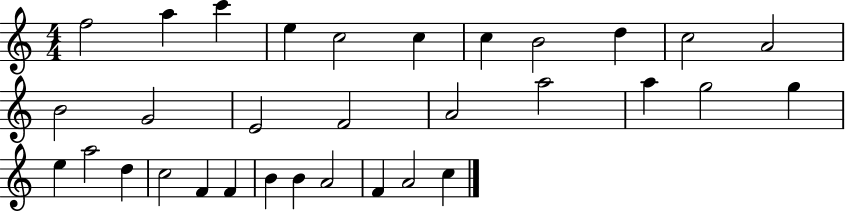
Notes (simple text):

F5/h A5/q C6/q E5/q C5/h C5/q C5/q B4/h D5/q C5/h A4/h B4/h G4/h E4/h F4/h A4/h A5/h A5/q G5/h G5/q E5/q A5/h D5/q C5/h F4/q F4/q B4/q B4/q A4/h F4/q A4/h C5/q